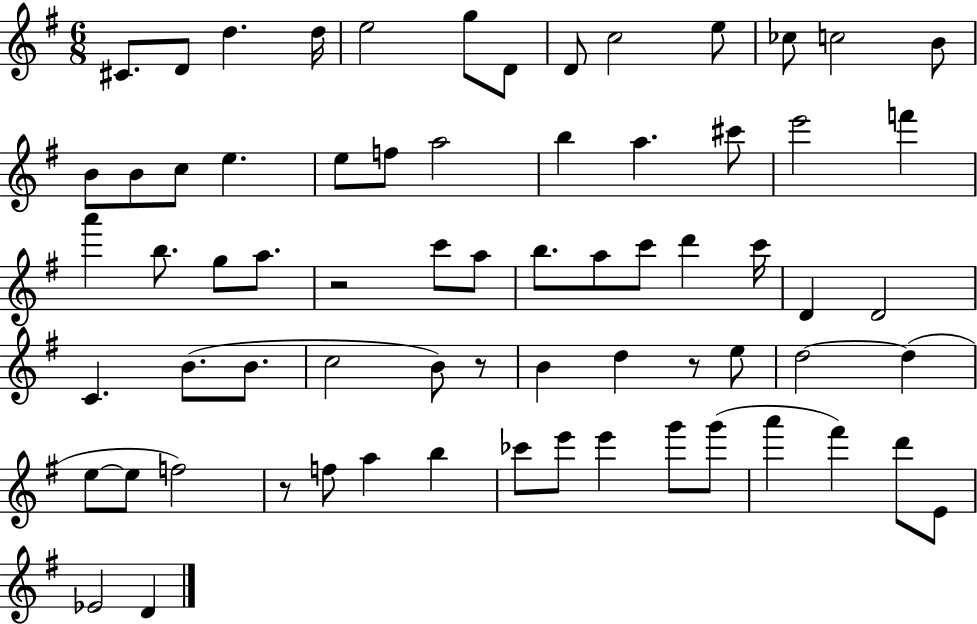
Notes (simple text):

C#4/e. D4/e D5/q. D5/s E5/h G5/e D4/e D4/e C5/h E5/e Cb5/e C5/h B4/e B4/e B4/e C5/e E5/q. E5/e F5/e A5/h B5/q A5/q. C#6/e E6/h F6/q A6/q B5/e. G5/e A5/e. R/h C6/e A5/e B5/e. A5/e C6/e D6/q C6/s D4/q D4/h C4/q. B4/e. B4/e. C5/h B4/e R/e B4/q D5/q R/e E5/e D5/h D5/q E5/e E5/e F5/h R/e F5/e A5/q B5/q Cb6/e E6/e E6/q G6/e G6/e A6/q F#6/q D6/e E4/e Eb4/h D4/q